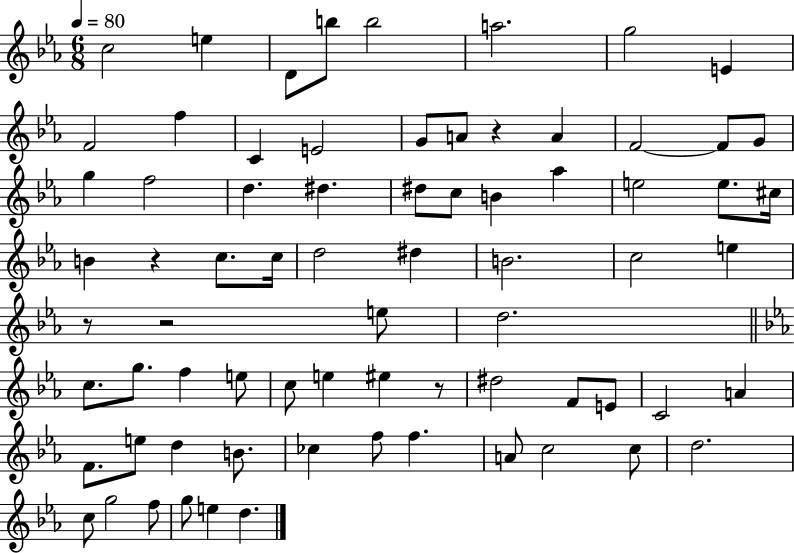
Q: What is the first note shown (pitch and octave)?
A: C5